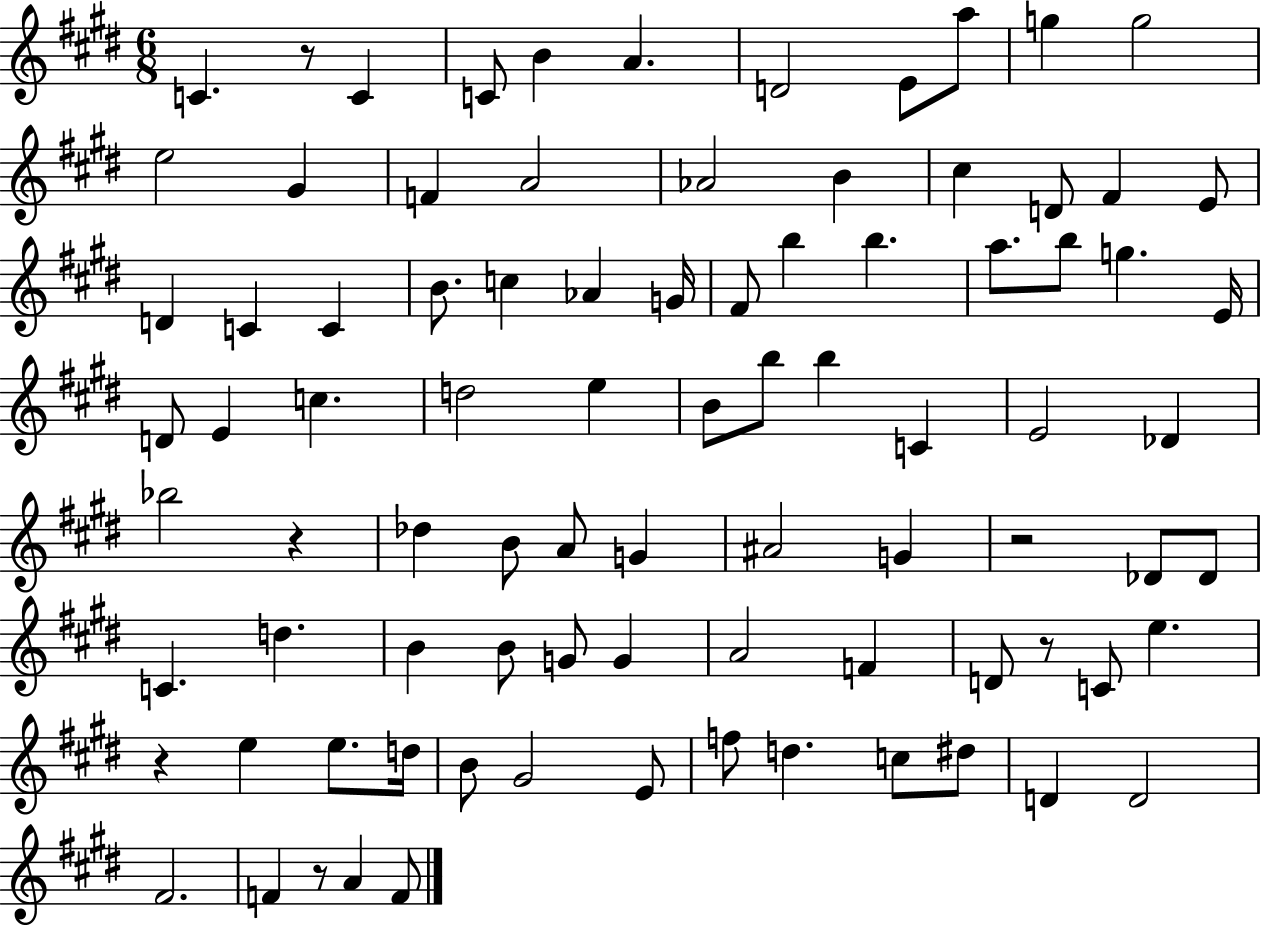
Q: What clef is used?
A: treble